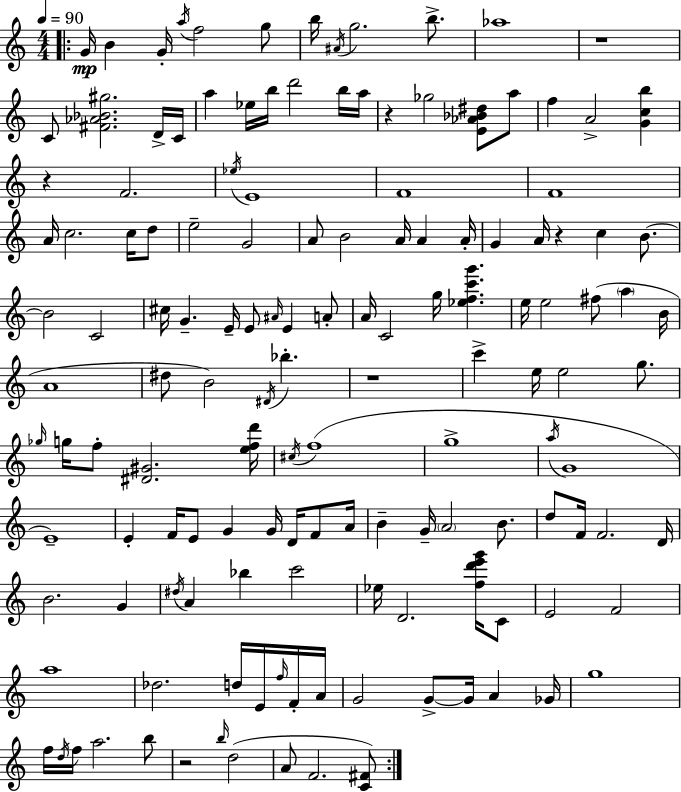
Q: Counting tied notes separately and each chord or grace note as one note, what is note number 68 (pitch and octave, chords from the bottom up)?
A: B4